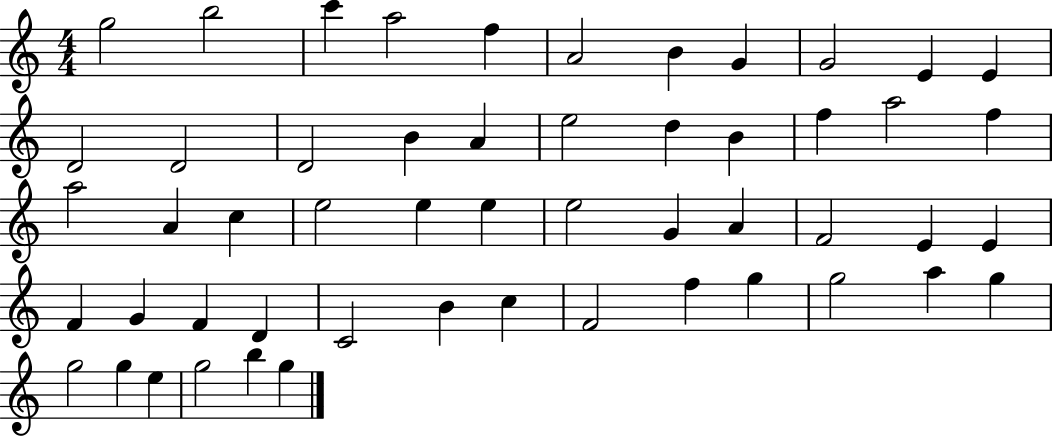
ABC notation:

X:1
T:
M:4/4
L:1/8
K:C
g4 b4 | c'2 a4 f2 | A4 B2 G2 | G4 E2 E2 |
D4 D4 | D4 B2 A2 | e4 d2 B2 | f2 a4 f2 |
a4 A2 c2 | e4 e2 e2 | e4 G2 A2 | F4 E2 E2 |
F2 G2 F2 D2 | C4 B2 c2 | F4 f2 g2 | g4 a2 g2 |
g4 g2 e2 | g4 b2 g2 |]